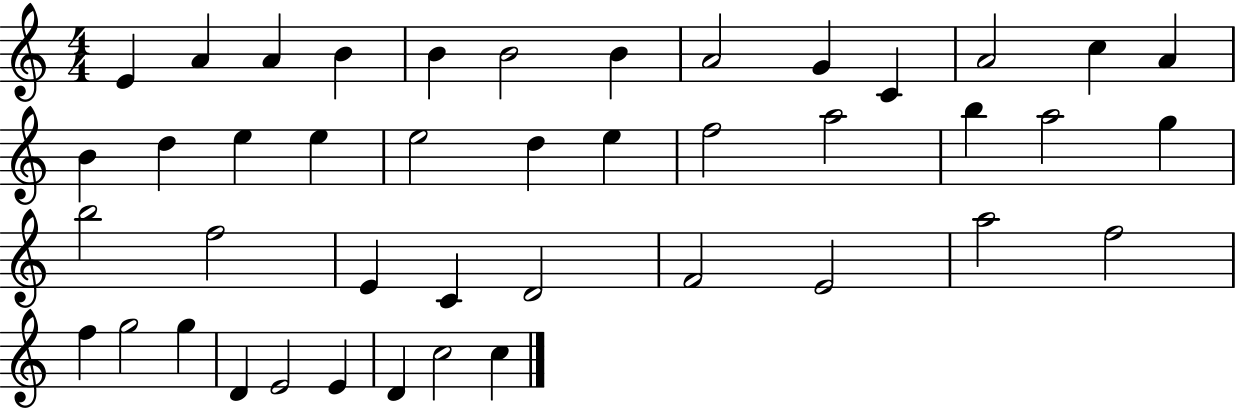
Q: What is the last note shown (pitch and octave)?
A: C5